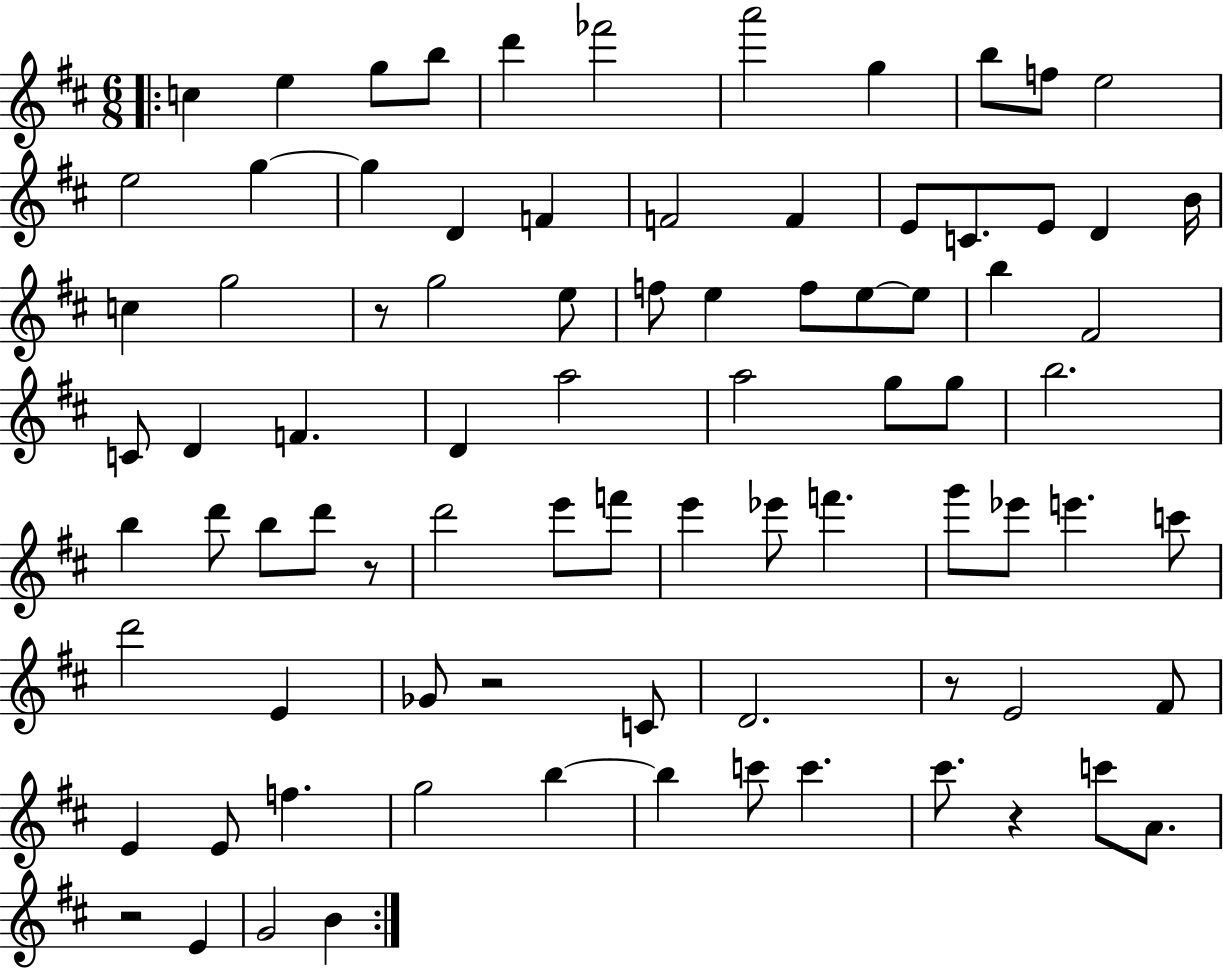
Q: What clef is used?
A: treble